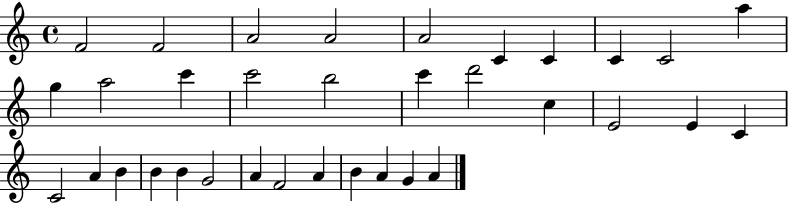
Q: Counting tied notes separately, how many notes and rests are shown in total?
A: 34